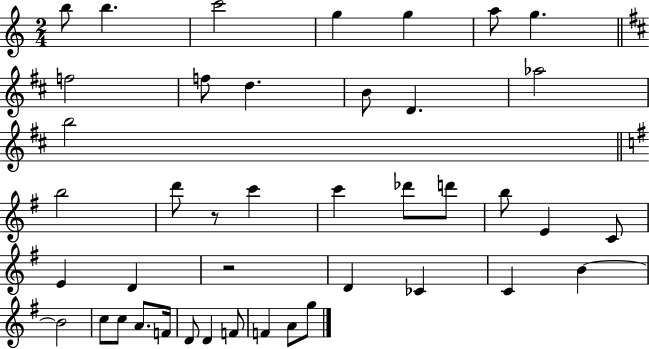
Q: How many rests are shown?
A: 2